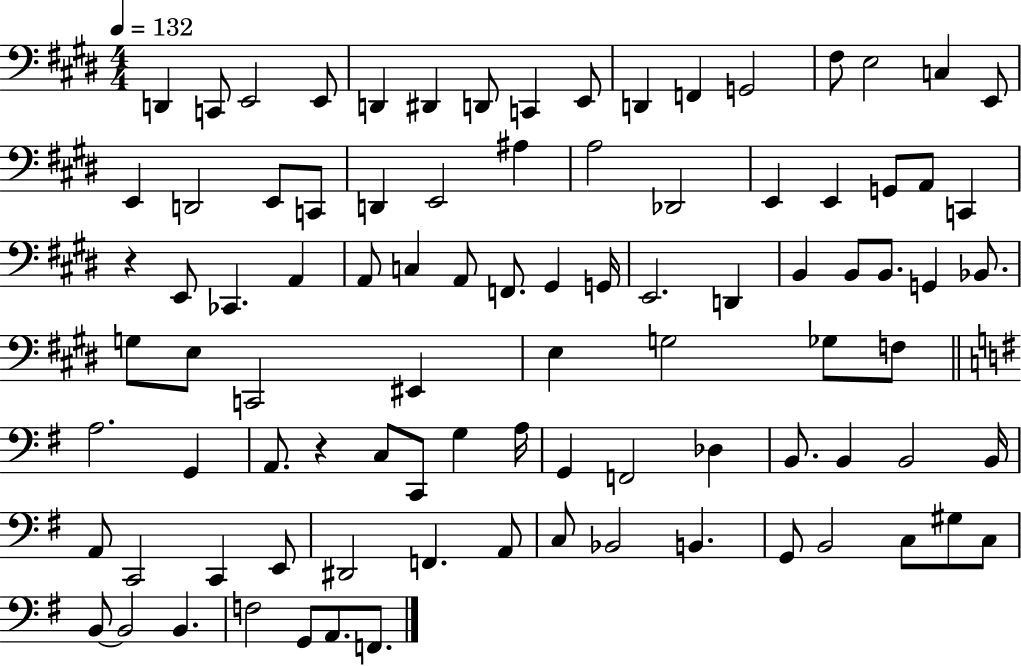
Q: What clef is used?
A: bass